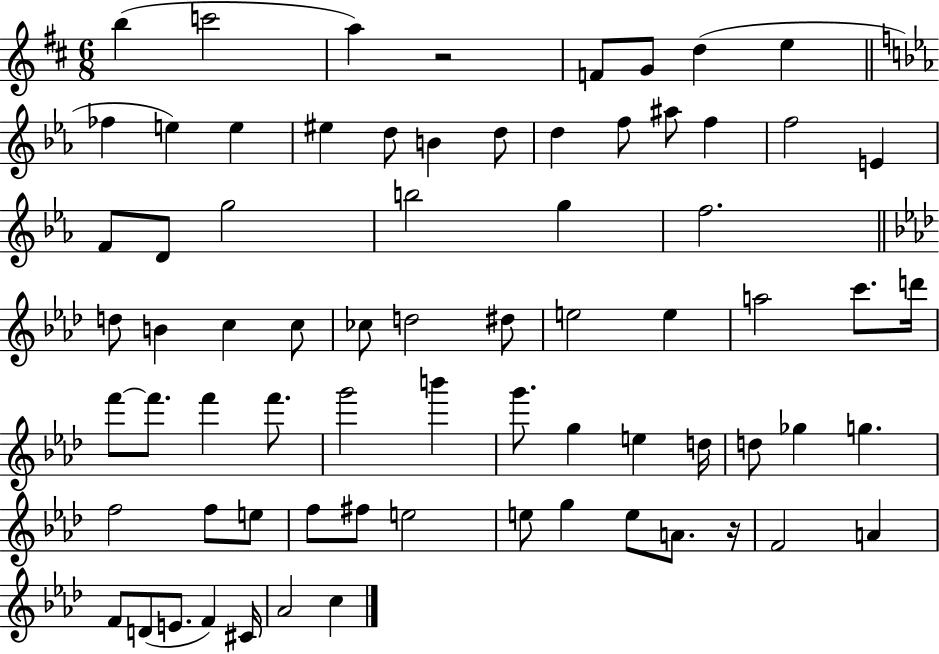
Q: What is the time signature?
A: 6/8